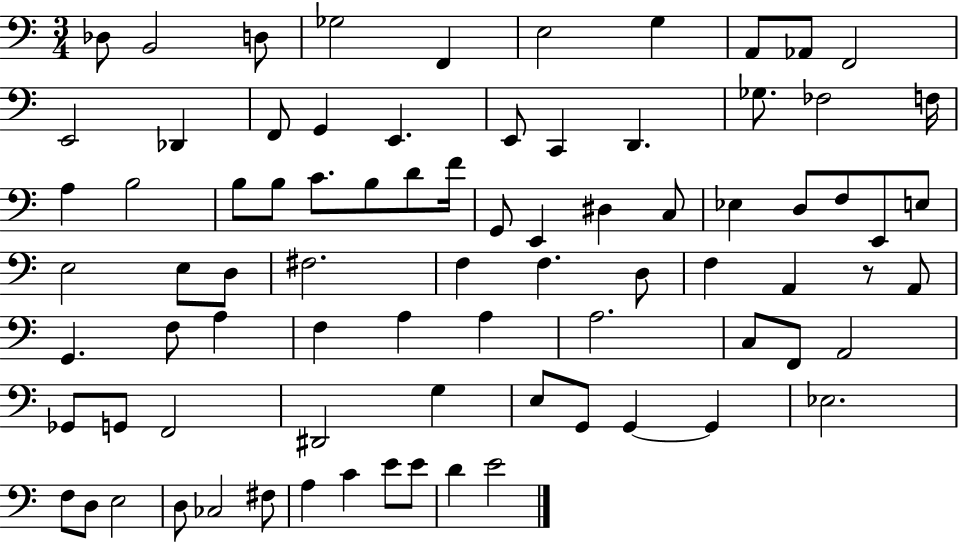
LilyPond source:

{
  \clef bass
  \numericTimeSignature
  \time 3/4
  \key c \major
  des8 b,2 d8 | ges2 f,4 | e2 g4 | a,8 aes,8 f,2 | \break e,2 des,4 | f,8 g,4 e,4. | e,8 c,4 d,4. | ges8. fes2 f16 | \break a4 b2 | b8 b8 c'8. b8 d'8 f'16 | g,8 e,4 dis4 c8 | ees4 d8 f8 e,8 e8 | \break e2 e8 d8 | fis2. | f4 f4. d8 | f4 a,4 r8 a,8 | \break g,4. f8 a4 | f4 a4 a4 | a2. | c8 f,8 a,2 | \break ges,8 g,8 f,2 | dis,2 g4 | e8 g,8 g,4~ g,4 | ees2. | \break f8 d8 e2 | d8 ces2 fis8 | a4 c'4 e'8 e'8 | d'4 e'2 | \break \bar "|."
}